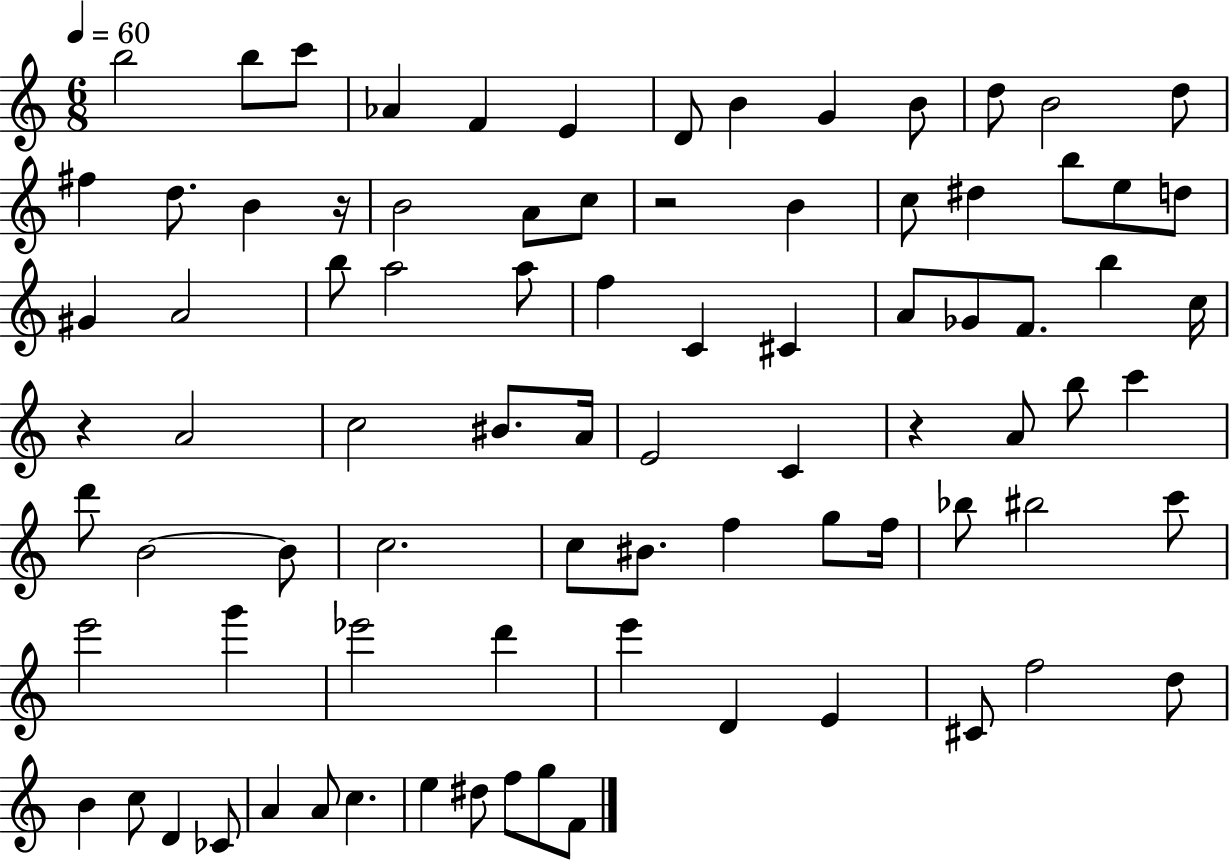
B5/h B5/e C6/e Ab4/q F4/q E4/q D4/e B4/q G4/q B4/e D5/e B4/h D5/e F#5/q D5/e. B4/q R/s B4/h A4/e C5/e R/h B4/q C5/e D#5/q B5/e E5/e D5/e G#4/q A4/h B5/e A5/h A5/e F5/q C4/q C#4/q A4/e Gb4/e F4/e. B5/q C5/s R/q A4/h C5/h B#4/e. A4/s E4/h C4/q R/q A4/e B5/e C6/q D6/e B4/h B4/e C5/h. C5/e B#4/e. F5/q G5/e F5/s Bb5/e B#5/h C6/e E6/h G6/q Eb6/h D6/q E6/q D4/q E4/q C#4/e F5/h D5/e B4/q C5/e D4/q Cb4/e A4/q A4/e C5/q. E5/q D#5/e F5/e G5/e F4/e